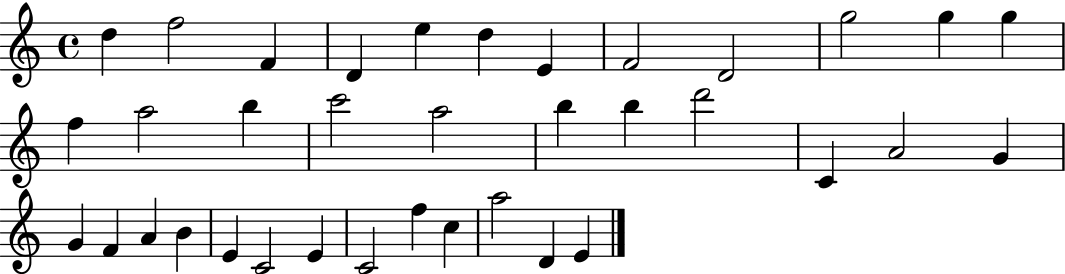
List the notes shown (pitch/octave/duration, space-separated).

D5/q F5/h F4/q D4/q E5/q D5/q E4/q F4/h D4/h G5/h G5/q G5/q F5/q A5/h B5/q C6/h A5/h B5/q B5/q D6/h C4/q A4/h G4/q G4/q F4/q A4/q B4/q E4/q C4/h E4/q C4/h F5/q C5/q A5/h D4/q E4/q